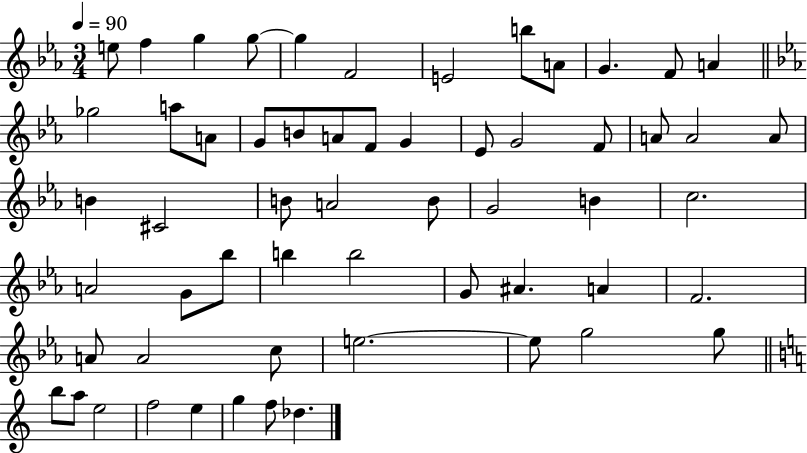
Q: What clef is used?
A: treble